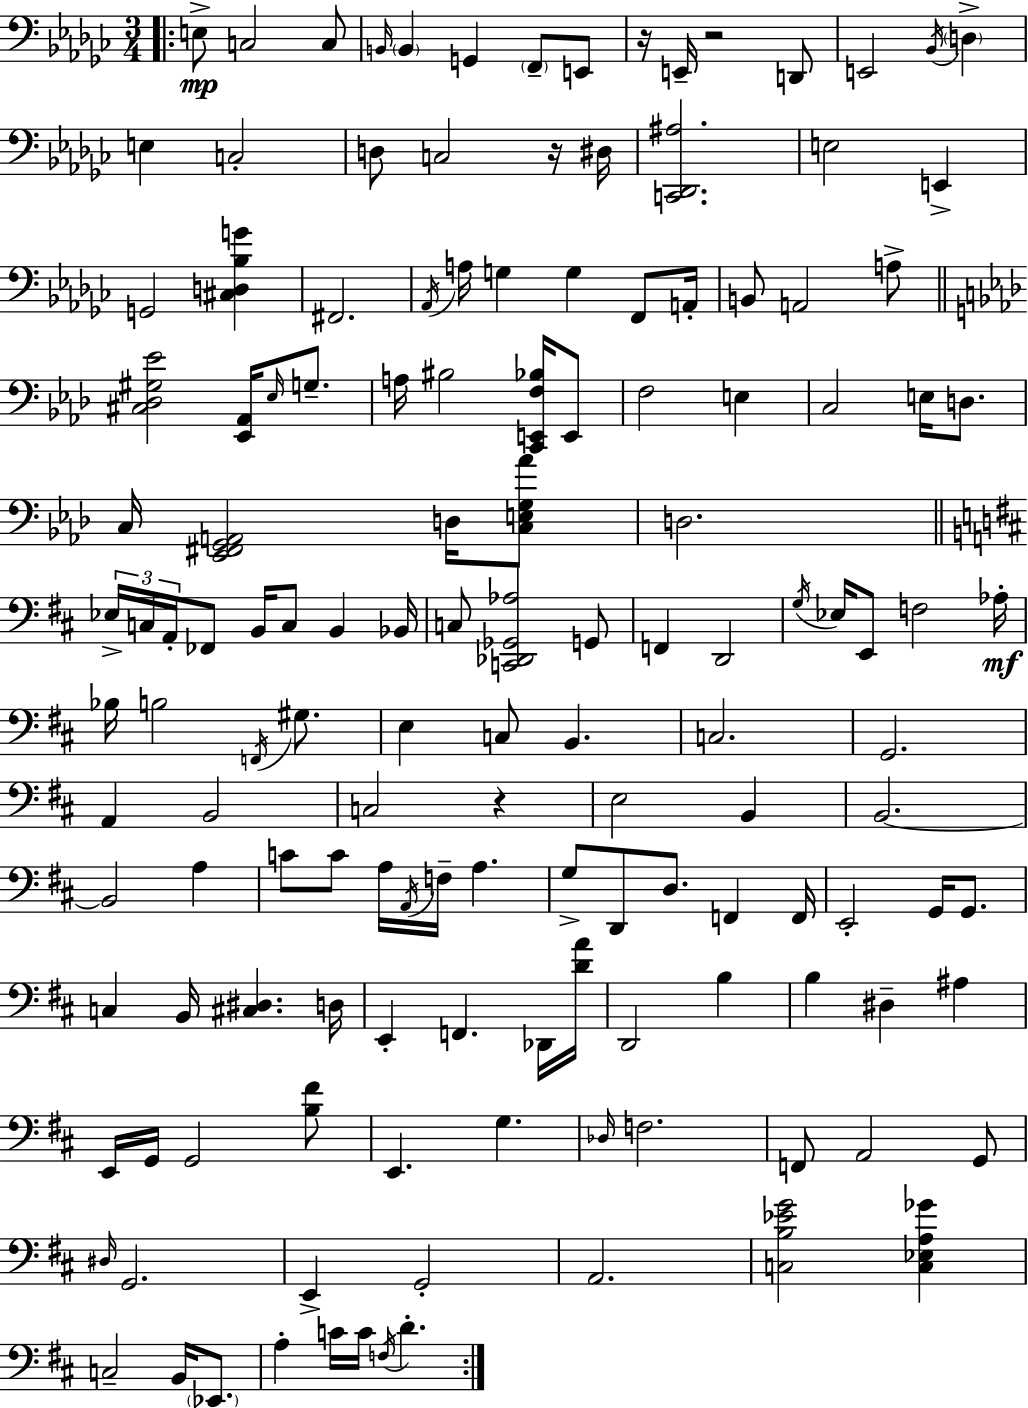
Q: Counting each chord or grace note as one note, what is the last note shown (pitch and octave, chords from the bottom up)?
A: D4